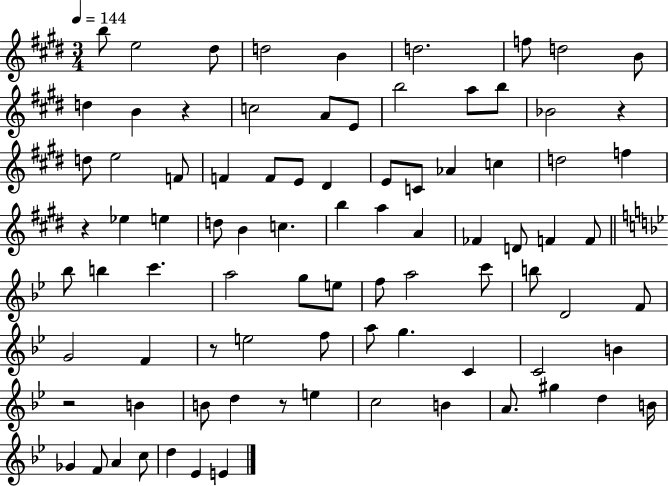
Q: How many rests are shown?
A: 6